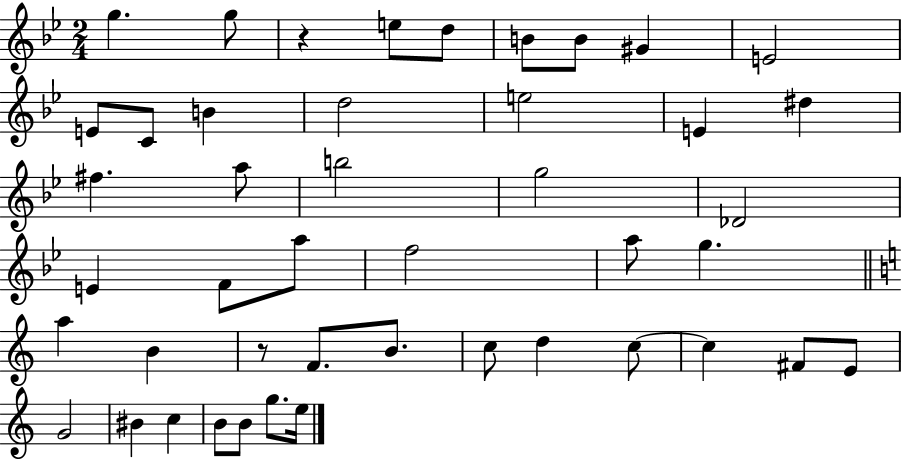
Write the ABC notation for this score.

X:1
T:
M:2/4
L:1/8
K:Bb
g3 g | z2 =e d | =B =B ^G2 | =E4 |
=E C =B2 | d4 | =e4 | =E2 ^d2 |
^f3 a | =b4 | g4 | _D4 |
=E2 F a | f4 | a g3 ||
K:Am
a2 B2 | z F3/2 B3/2 | c d2 c- | c2 ^F E |
G4 | ^B2 c2 | B B g3/2 e/2 |]